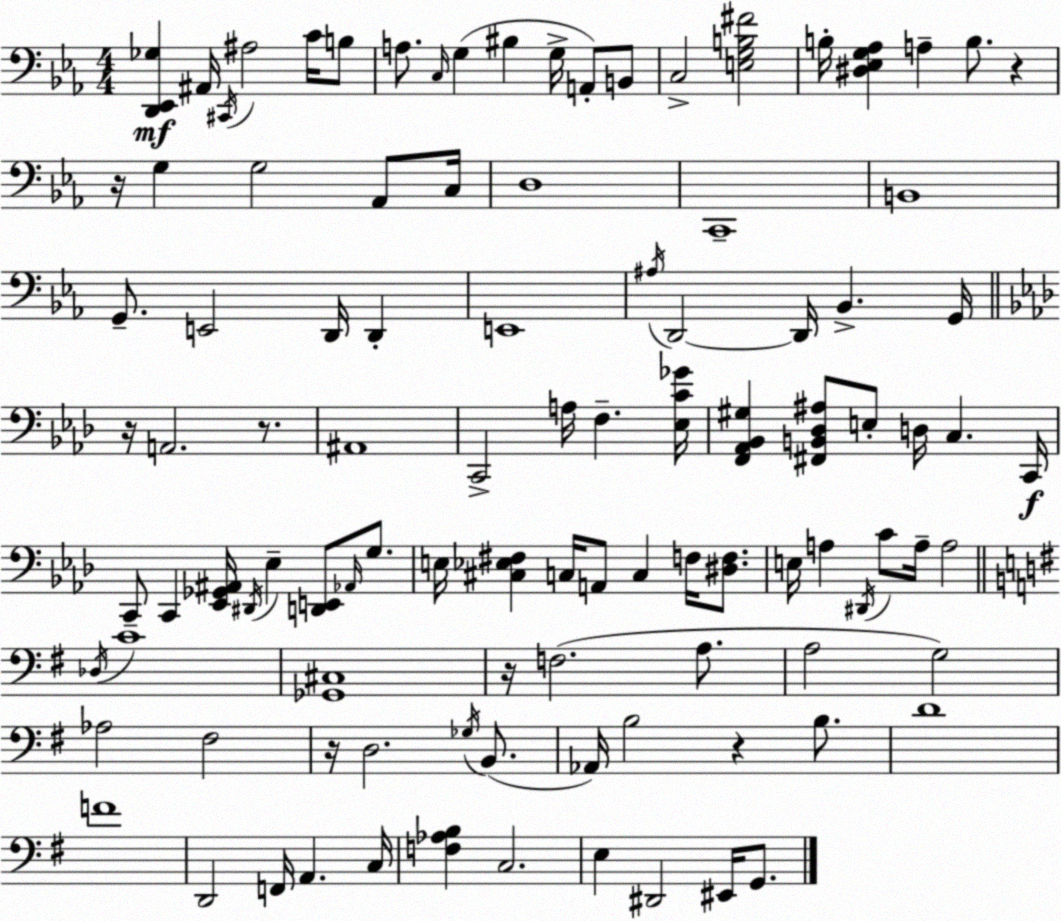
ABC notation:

X:1
T:
M:4/4
L:1/8
K:Cm clef=bass
!mf![D,,E,,_G,]2 ^A,,/2 {/^C,,/2} ^A,4 =C/2 =B, | =A,3/2 {C,/2} (G,2 ^B,2 !accent!G,/2 .=A,,) =B,, | !accent!C,4 [=E,G,=B,^F]4 | .=B,/2 [^D,E,G,A,]2 !tenuto!=A,2 =B,3/2 z2 |
z/2 G,2 G,4 A,, C,/2 | D,8 | !tenuto!C,,8 | =B,,8 |
!tenuto!G,,3/2 =E,,4 D,,/2 .D,,2 | =E,,8 | {/^A,/2} D,,4- D,,/2 !accent!B,,3 G,,/2 ||
K:Fm clef=bass
z/2 =A,,6 z3/2 | ^A,,8 | !accent!C,,4 =A,/2 !tenuto!F,3 [E,C_G]/2 | [F,,A,,B,,^G,]2 [^F,,=B,,D,^A,] .=E, =D,/2 C,3 !f!C,,/2 |
!tenuto!C,, C,,2 [E,,_G,,^A,,]/2 {/^D,,/2} !tenuto!E,2 [=D,,=E,,] {_A,,/2} =G,3/2 | =E,/2 [^C,_E,^F,]2 =C,/2 =A,, =C,2 =F,/2 [^D,=F,]3/2 | =E,/2 =A,2 {/^D,,/2} C !tenuto!=A,/2 =A,4 ||
K:G clef=bass
{/_D,/2} C8 | [_G,,^C,]8 | z/2 (=F,6 A,3/2 | A,4 G,4) |
_A,4 F,4 | z/2 D,6 {/_G,/2} (B,,3/2 | _A,,/2) B,4 z2 B,3/2 | D8 |
=F8 | D,,4 =F,,/2 A,,3 C,/2 | [=F,_A,B,]2 C,6 | E,2 ^D,,4 ^E,,/2 G,,3/2 |]